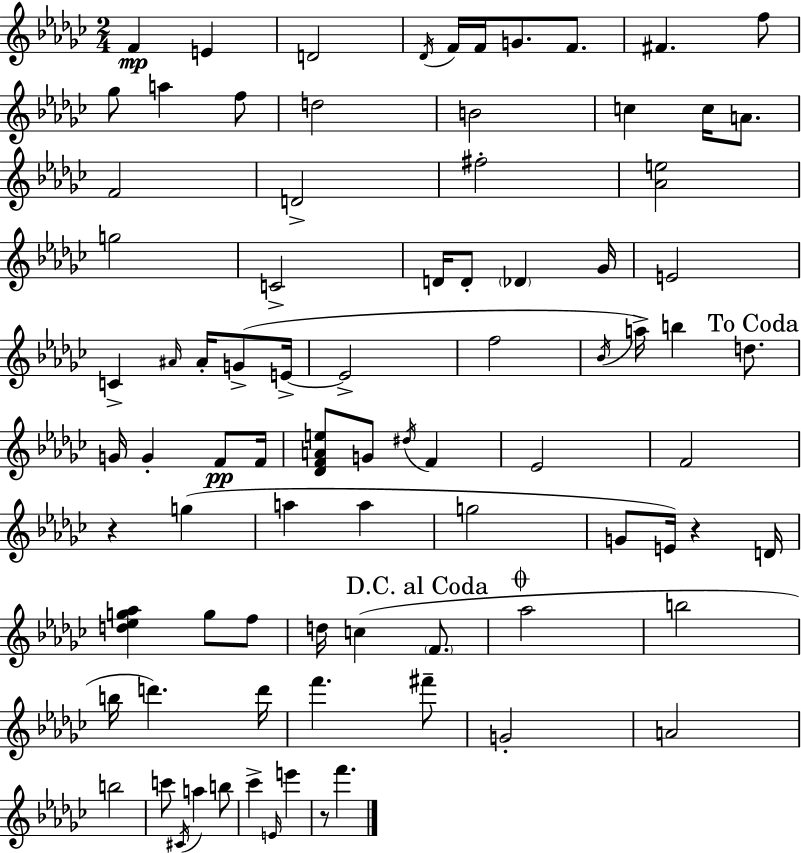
X:1
T:
M:2/4
L:1/8
K:Ebm
!mp!F2 =E2 | =D4 | {/D/2} F/2 F/2 =G3/2 F3/2 | ^F3 =f |
g =a2 f | =d4 | =B4 | =c2 =c/2 =A3/2 |
F4 | !accent!=D4 | .^f4 | [A=e]4 |
=g4 | !accent!=C4 | =D/2 .=D _D2 G/2 | =E4 |
!accent!=C2 {^A/2} .^A/2 (!accent!=G !accent!=E/2- | !accent!=E4 | f4 | {/B/2} !accent!=a/2) =b2 =d3/2 "^To Coda"|
=G/2 .=G2 !pp!F F/2 | [DF=A=e] =G {/^d/2} F2 | E4 | F4 |
z2 (=g2 | =a2 =a2 | =g4 | =G =E/2) z2 =D/2 |
[=de=ga]2 =g f | =d/2 (=c2 F3/2 "^D.C. al Coda"| !coda!a4 | =b4 |
=b/2 =d'3) =d'/2 | f'3 !tenuto!^f' | .=G4 | =A4 |
=b4 | =c' {/^C/2} =a2 =b | !accent!c'2 {=E/2} =e'2 | z f'3 |]